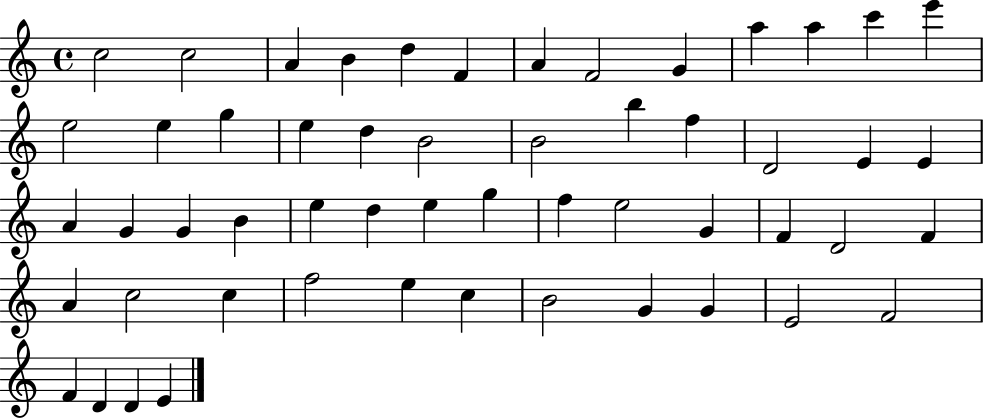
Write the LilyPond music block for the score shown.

{
  \clef treble
  \time 4/4
  \defaultTimeSignature
  \key c \major
  c''2 c''2 | a'4 b'4 d''4 f'4 | a'4 f'2 g'4 | a''4 a''4 c'''4 e'''4 | \break e''2 e''4 g''4 | e''4 d''4 b'2 | b'2 b''4 f''4 | d'2 e'4 e'4 | \break a'4 g'4 g'4 b'4 | e''4 d''4 e''4 g''4 | f''4 e''2 g'4 | f'4 d'2 f'4 | \break a'4 c''2 c''4 | f''2 e''4 c''4 | b'2 g'4 g'4 | e'2 f'2 | \break f'4 d'4 d'4 e'4 | \bar "|."
}